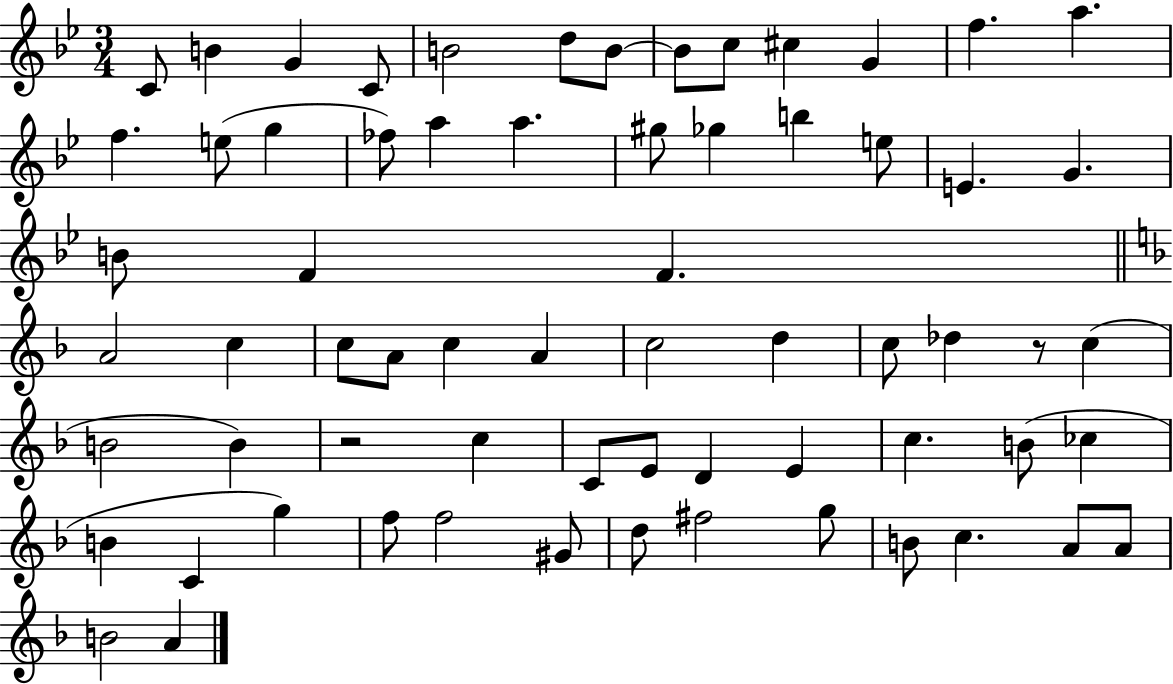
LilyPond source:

{
  \clef treble
  \numericTimeSignature
  \time 3/4
  \key bes \major
  c'8 b'4 g'4 c'8 | b'2 d''8 b'8~ | b'8 c''8 cis''4 g'4 | f''4. a''4. | \break f''4. e''8( g''4 | fes''8) a''4 a''4. | gis''8 ges''4 b''4 e''8 | e'4. g'4. | \break b'8 f'4 f'4. | \bar "||" \break \key f \major a'2 c''4 | c''8 a'8 c''4 a'4 | c''2 d''4 | c''8 des''4 r8 c''4( | \break b'2 b'4) | r2 c''4 | c'8 e'8 d'4 e'4 | c''4. b'8( ces''4 | \break b'4 c'4 g''4) | f''8 f''2 gis'8 | d''8 fis''2 g''8 | b'8 c''4. a'8 a'8 | \break b'2 a'4 | \bar "|."
}